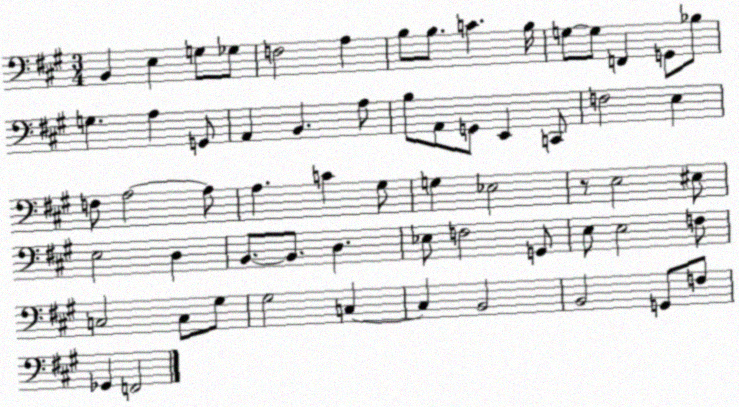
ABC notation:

X:1
T:
M:3/4
L:1/8
K:A clef=bass
B,,2 E,2 =G, _G, | =F,4 A,2 | B, B,3/2 =C3 B,/2 | =G,- =G, =F,,2 =G,, _B, |
=G,3 A,2 =G,, | A,,2 B,,3 A, | B, A,, =G,, E,,2 =C,, | =F,4 E,2 |
=F, A,4- A, | A,3 =C2 G, | =G,2 _E,4 | z E,4 ^E, |
E,4 D,2 | B,,3/2- B,,3/2 D,3 | _E, =F,4 =G,, | E, E,4 =F, |
=C,4 =C, G, | G,4 =C,2- | =C,2 B,,4 | B,,4 =G,, =F, |
_G,,2 =F,,4 |]